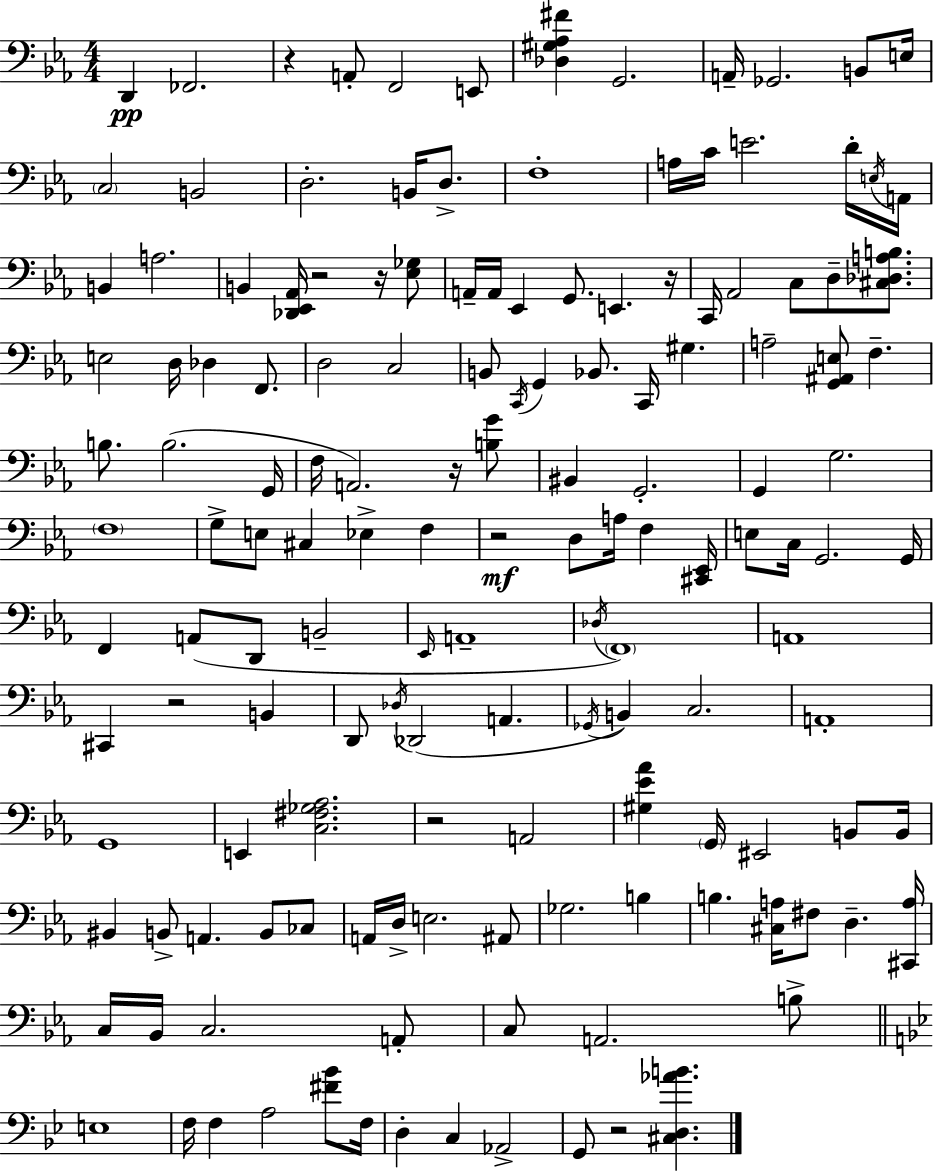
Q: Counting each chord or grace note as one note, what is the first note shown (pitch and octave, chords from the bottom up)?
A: D2